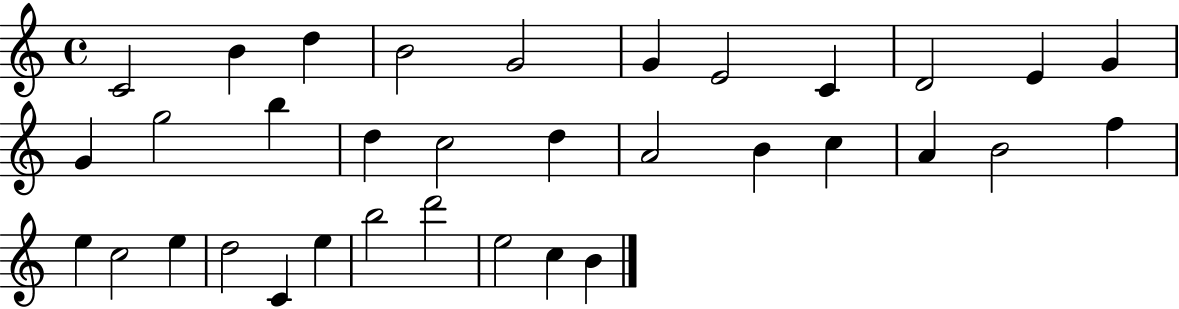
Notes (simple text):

C4/h B4/q D5/q B4/h G4/h G4/q E4/h C4/q D4/h E4/q G4/q G4/q G5/h B5/q D5/q C5/h D5/q A4/h B4/q C5/q A4/q B4/h F5/q E5/q C5/h E5/q D5/h C4/q E5/q B5/h D6/h E5/h C5/q B4/q